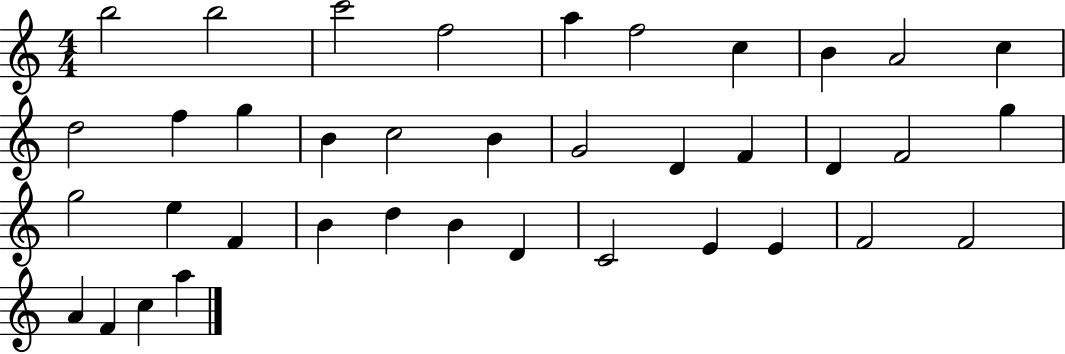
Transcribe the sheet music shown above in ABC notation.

X:1
T:
M:4/4
L:1/8
K:C
b4 b4 | c'4 f4 | a2 f4 c2 | B2 A4 c2 |
d4 f2 g2 | B2 c4 B2 | G4 D2 F2 | D2 F4 g2 |
g4 e2 F2 | B2 d2 B2 D2 | C4 E2 E2 | F4 F4 |
A2 F2 c2 a2 |]